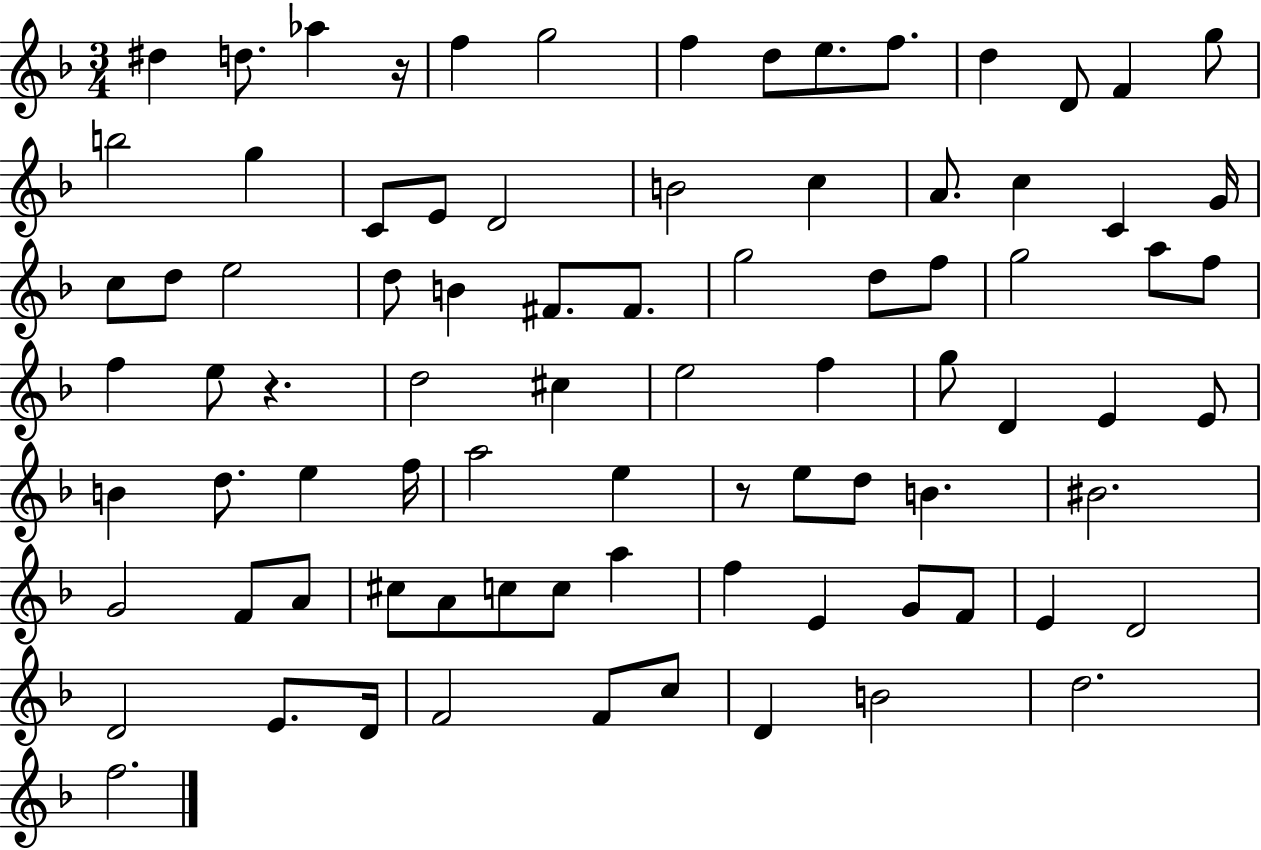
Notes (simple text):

D#5/q D5/e. Ab5/q R/s F5/q G5/h F5/q D5/e E5/e. F5/e. D5/q D4/e F4/q G5/e B5/h G5/q C4/e E4/e D4/h B4/h C5/q A4/e. C5/q C4/q G4/s C5/e D5/e E5/h D5/e B4/q F#4/e. F#4/e. G5/h D5/e F5/e G5/h A5/e F5/e F5/q E5/e R/q. D5/h C#5/q E5/h F5/q G5/e D4/q E4/q E4/e B4/q D5/e. E5/q F5/s A5/h E5/q R/e E5/e D5/e B4/q. B#4/h. G4/h F4/e A4/e C#5/e A4/e C5/e C5/e A5/q F5/q E4/q G4/e F4/e E4/q D4/h D4/h E4/e. D4/s F4/h F4/e C5/e D4/q B4/h D5/h. F5/h.